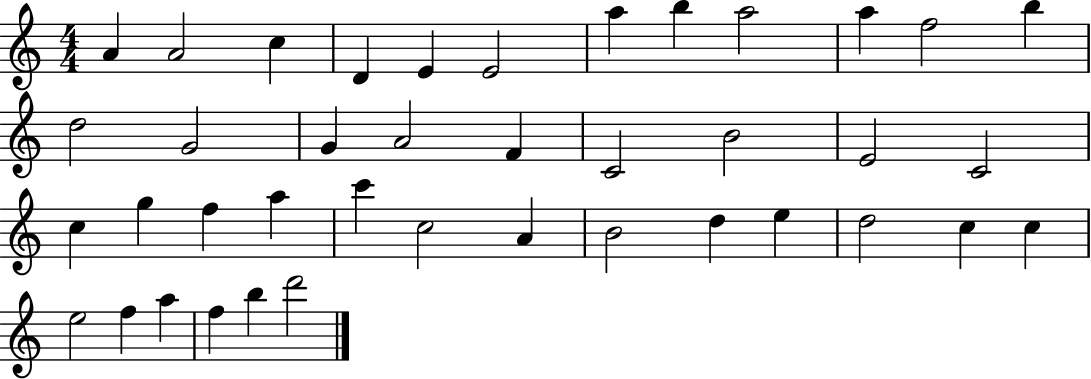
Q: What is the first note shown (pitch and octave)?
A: A4